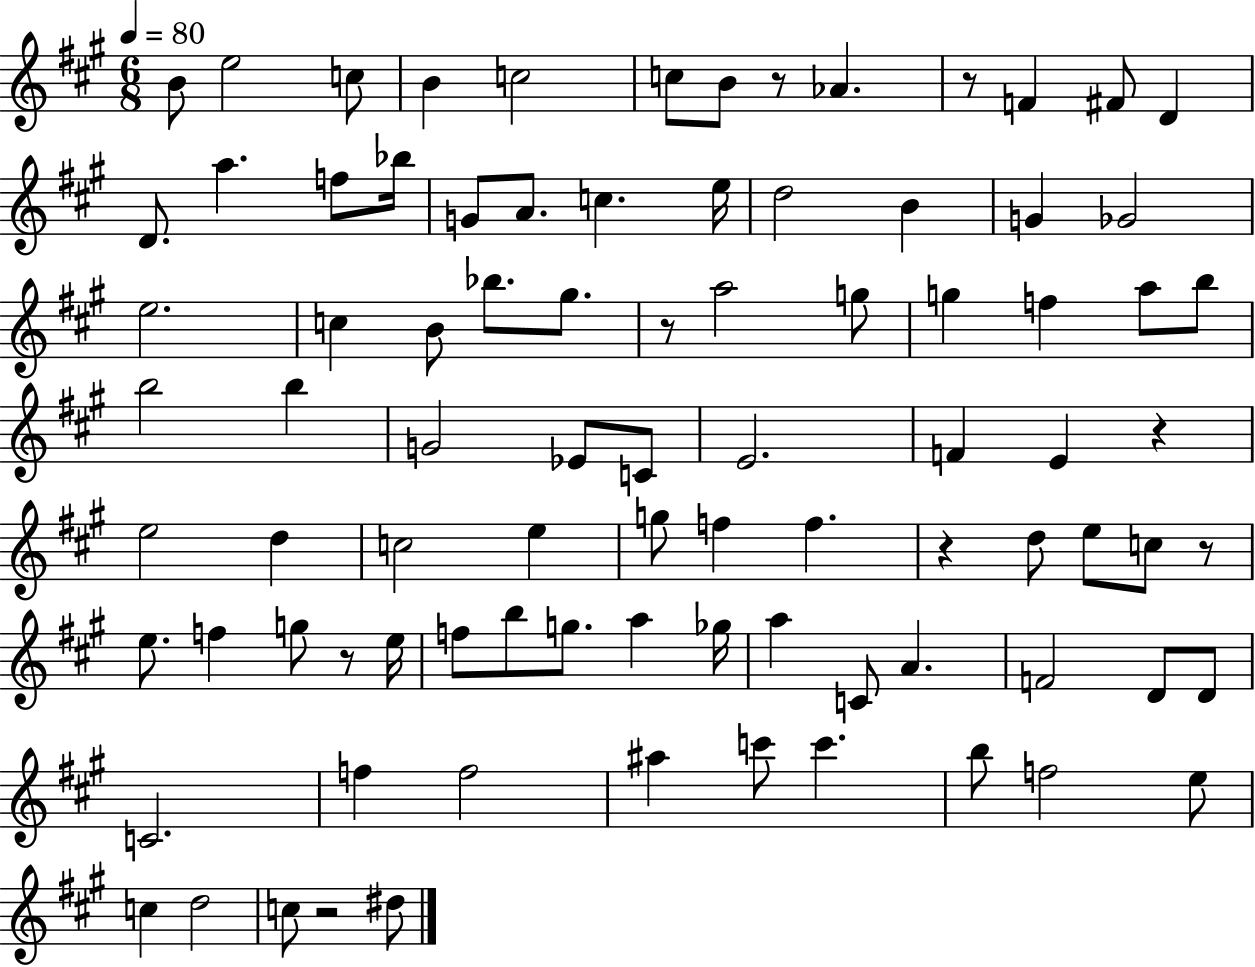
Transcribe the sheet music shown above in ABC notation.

X:1
T:
M:6/8
L:1/8
Q:1/4=80
K:A
B e4 =c | B2 =c4 | =c B z _A3 | z =F2 ^F D2 |
D3/2 a3 =f _b/2 | =G A3/2 =c3 e/2 | d4 B2 | =G2 _G4 |
e6 | =c2 B _b3/2 g3/2 | z a4 =g | =g2 =f2 a b |
b4 b2 | =G4 _E =C | E6 | =F2 E2 z2 |
e4 d2 | =c4 e2 | =g =f2 =f3 | z2 d e =c z |
e3/2 =f2 =g z e/2 | =f b =g3/2 a2 _g/2 | a2 =C A3 | =F4 D D |
=C6 | =f2 =f4 | ^a2 =c' =c'3 | b =f4 e |
=c2 d4 | =c z4 ^d |]